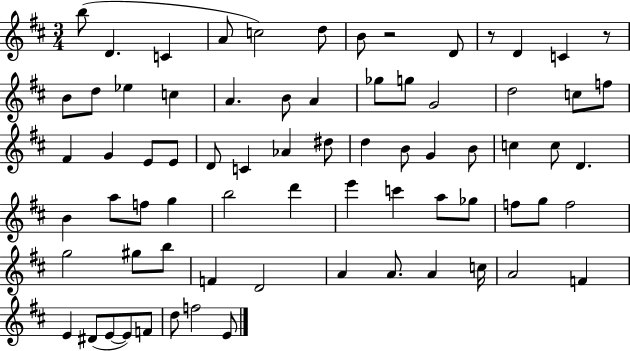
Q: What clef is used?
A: treble